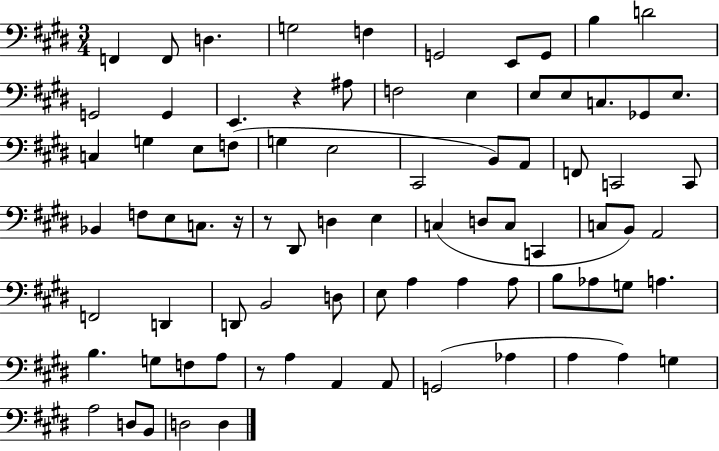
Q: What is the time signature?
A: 3/4